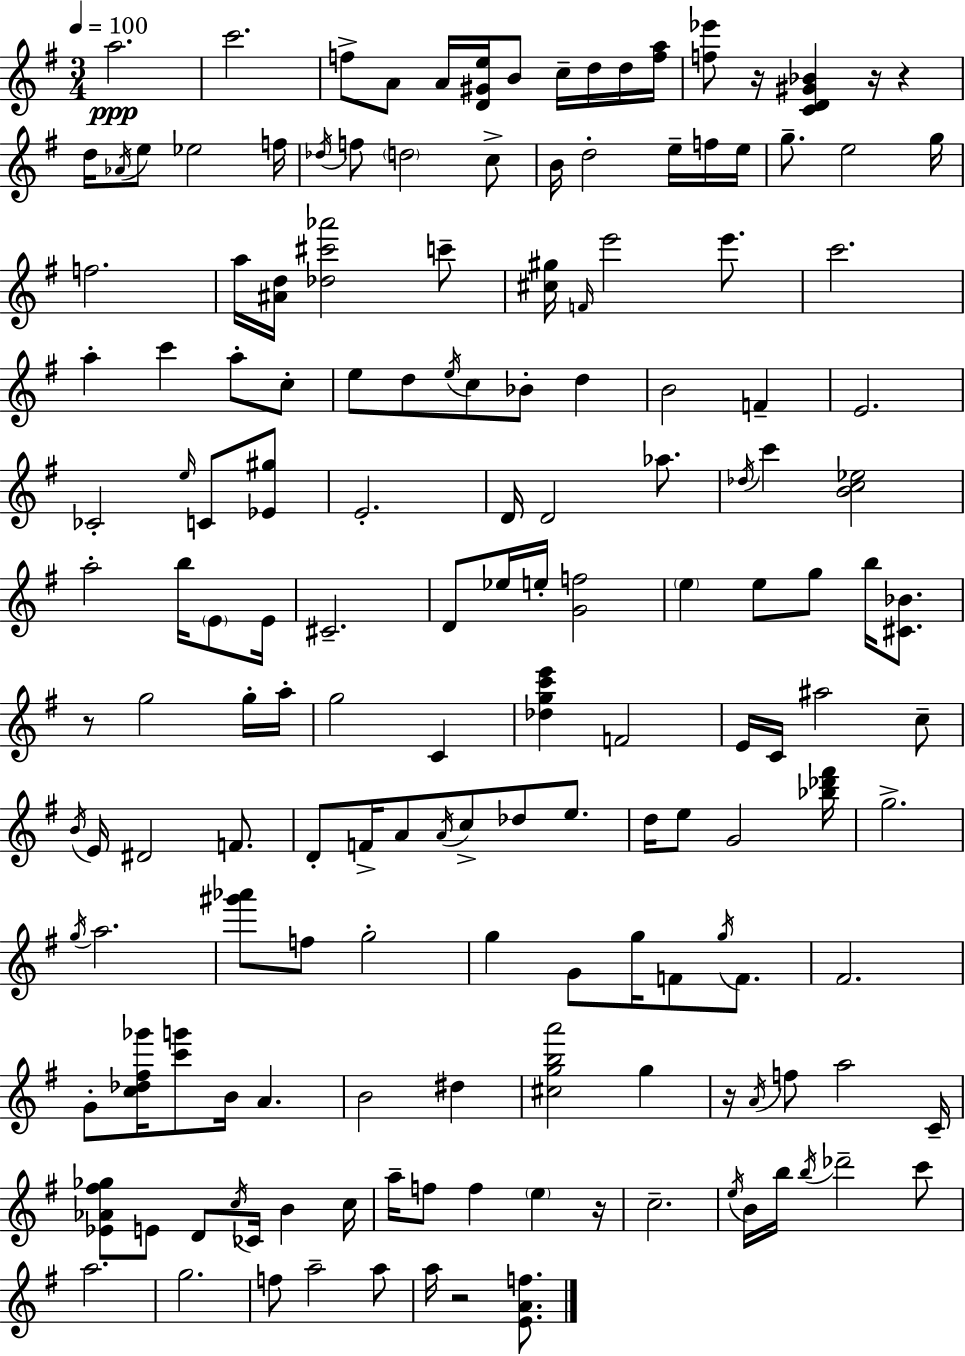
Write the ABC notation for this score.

X:1
T:
M:3/4
L:1/8
Q:1/4=100
K:Em
!ppp!a6 | c'6 | !accent!=f A A/2 [D^Ge]/2 B !tenuto!c/2 d/2 d/2 [=fa]/2 | [=f_e'] z/2 [CD^G_B]2 z/2 z2 |
d/2 {/_A/2} e _e4 =f/2 | {/_d/2} =f =d4 !accent!c | B/2 .d4 !tenuto!e/2 =f/2 e/2 | !tenuto!g3/2 e4 g/2 |
=f6 | a/2 [^Ad]/2 [_d^c'_a']4 !tenuto!=c' | [^c^g]/2 {=F/2} e'4 e'3/2 | c'6 |
.a2 c'2 .a .c | e d {/e/2} c ._B d2 | B4 !tenuto!=F2 | E6 |
._C4 {e/2} =C [_E^g] | .E6 | D/2 D4 _a3/2 | {/_d/2} c'2 [Bc_e]4 |
.a4 b/2 E E/2 | !tenuto!^C6 | D _e/2 .=e/2 [G=f]4 | e2 e g b/2 [^C_B]3/2 |
z g4 .g/2 .a/2 | g4 C2 | [_dgc'e']2 =F4 | E/2 C/2 ^a4 !tenuto!c |
{/B/2} E/2 ^D4 =F3/2 | .D !accent!=F/2 A {/A/2} !accent!c _d e3/2 | d/2 e G4 [_b_d'f']/2 | !accent!g6 |
{/g/2} a6 | [^g'_a'] =f .=g4 | g2 G g/2 =F {/g/2} =F3/2 | F6 |
.G [c_df_g']/2 [c'=g'] B/2 A3 | B4 ^d2 | [^cgba']4 g2 | z/2 {/A/2} =f a4 !tenuto!C/2 |
[_E_Af_g] =E D {/c/2} _C/2 B2 =c/2 | !tenuto!a/2 =f =f2 e2 z/2 | !tenuto!c6 | {/e/2} B/2 b/2 {/b/2} !tenuto!_d'4 c' |
a6 | g6 | =f !tenuto!a4 a | a/2 z4 [EA=f]3/2 |]